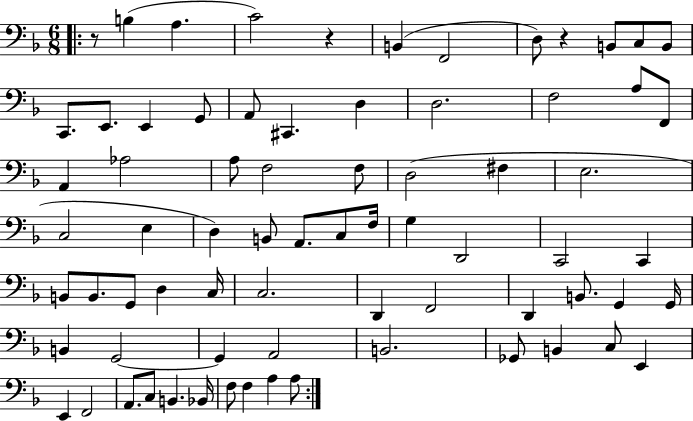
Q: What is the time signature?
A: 6/8